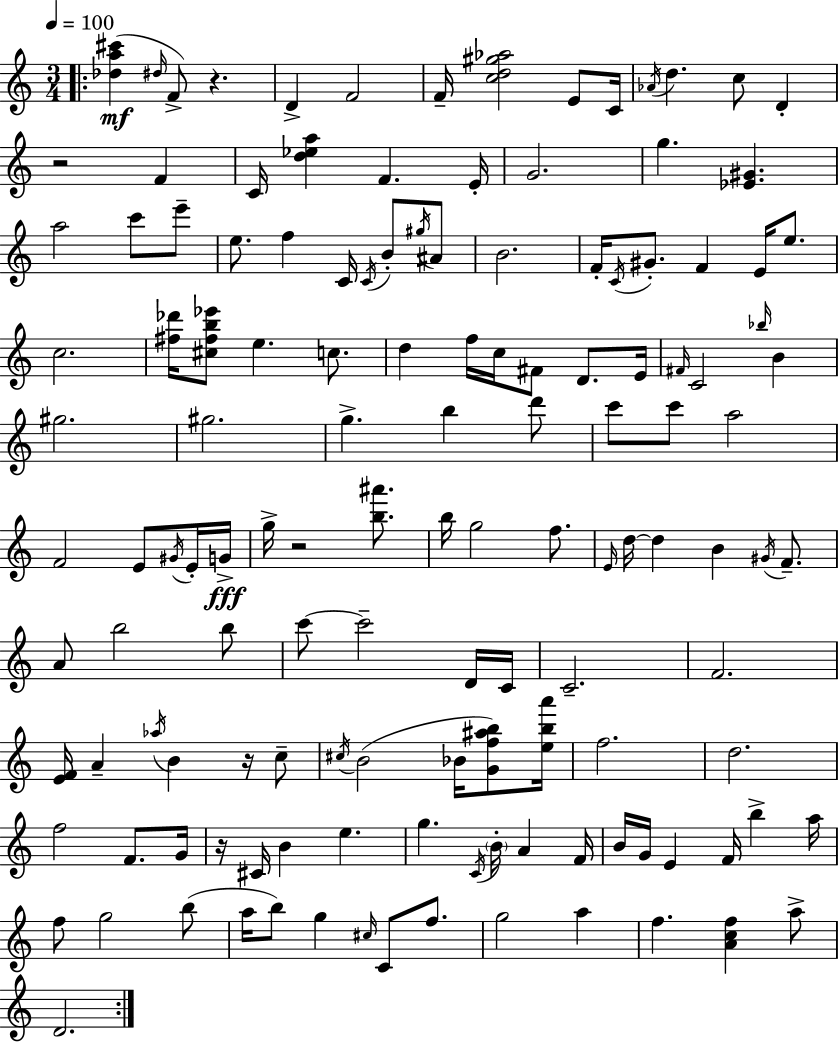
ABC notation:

X:1
T:
M:3/4
L:1/8
Q:1/4=100
K:Am
|: (!mf![_da^c']2 {^d/2} !accent!F) z3 | !accent!D2 F4 | !tenuto!F/2 [cd^g_a]4 E C/2 | {/_A/2} d3 c .D2 |
z4 F2 | C/2 [d_ea]2 F3 .=E/2 | G6 | g3 [_E^G]3 |
a4 c' !tenuto!e' | e3/2 f2 C/2 {/C/2} .B {/^g/2} ^A | B6 | .F/2 {/C/2} .^G3/2 F2 E/2 e3/2 |
c6 | [^f_d']/2 [^c^fb_e'] =e3 =c3/2 | d2 f/2 c/2 ^F D3/2 E/2 | {^F/2} C4 {_b/2} =B2 |
^g6 | ^g6 | !accent!g3 b2 d' | c' c' a4 |
F4 E {/^G/2} .E/2 !fff!!accent!=G/2 | !accent!g/2 z4 [b^a']3/2 | b/2 g4 f3/2 | {E/2} d/2- d2 B2 {/^G/2} !tenuto!F3/2 |
A b4 b | c'- !tenuto!c'4 D/2 C/2 | !tenuto!C6 | F6 |
[EF]/2 !tenuto!A2 {/_a/2} B2 z/2 !tenuto!c | {/^c/2} (B4 _B/2 [Gf^a=b]) [e=b=a']/2 | f6 | d6 |
f4 F3/2 G/2 | z/2 ^C/2 B2 e3 | g3 {/C/2} .B/2 A2 F/2 | B/2 G/2 E2 F/2 !accent!b2 a/2 |
f g4 (b | a/2 b) g2 {^c/2} =C f3/2 | g4 a2 | f3 [Acf]2 !accent!a |
D6 :|